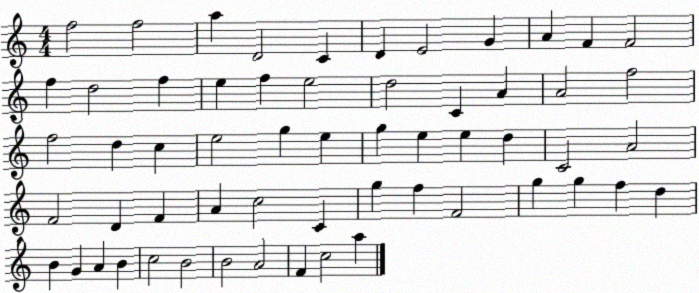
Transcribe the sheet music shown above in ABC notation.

X:1
T:
M:4/4
L:1/8
K:C
f4 f4 | a2 D4 C2 | D2 E4 G2 | A2 F2 F4 |
f2 d4 f2 | e2 f2 e4 | d4 C2 A2 | A4 f4 |
f4 d2 c2 | e4 g2 e2 | g2 e2 e2 d2 | C4 A4 |
F4 D2 F2 | A2 c4 C2 | g2 f2 F4 | g2 g2 f2 d2 |
B2 G2 A2 B2 | c4 B4 | B4 A4 | F2 c4 a2 |]